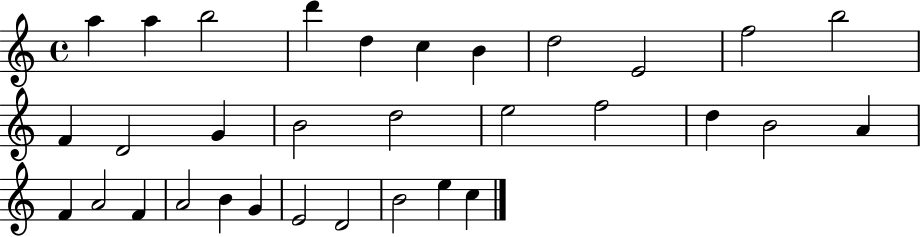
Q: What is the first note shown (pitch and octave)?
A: A5